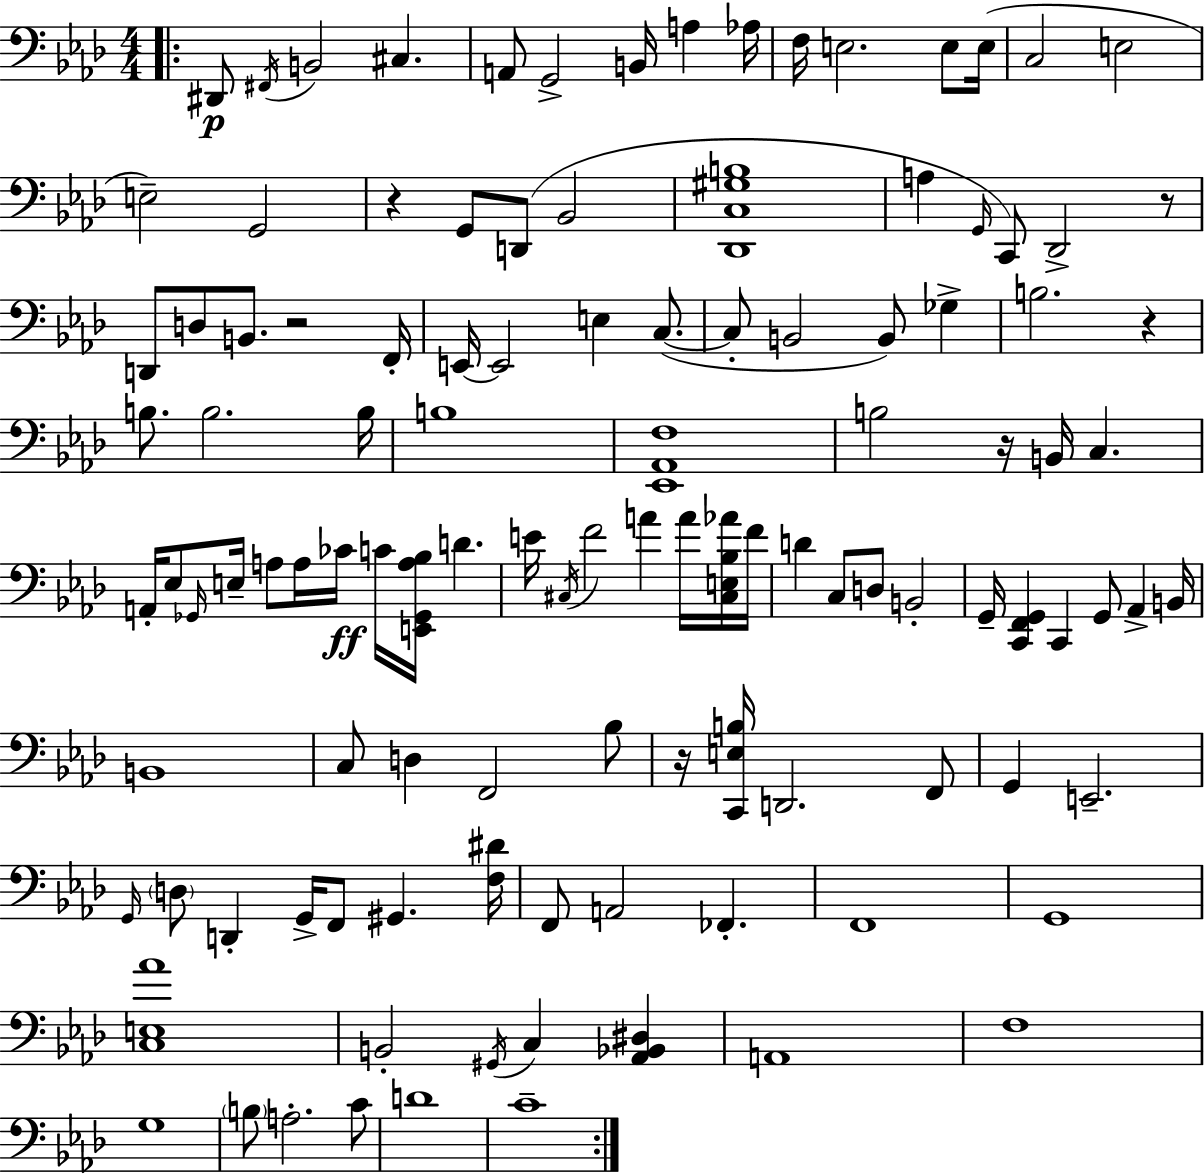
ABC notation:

X:1
T:
M:4/4
L:1/8
K:Ab clef=bass
|: !p!^D,, {/^F,,/2} =B,,4 ^C,3 | =A,, !accent!G,,4 =B,,/2 =A,2 _A,/2 | F,/2 =E,6 =E, (=E,/2 | C,4 =E,4 |
!tenuto!=E,4) G,,4 | z2 G,, (=D,, B,,4 | [D,,C,^G,=B,]8 | =A,2 {G,,/2} C,,) !accent!D,,4 z |
=D,, =D, =B,,3/2 z4 .F,,/2 | =E,,/2- =E,,4 =E,2 (C,3/2- | .C, =B,,4 =B,,) !accent!_G,2 | =B,6 z2 |
=B,3/2 =B,6 =B,/2 | =B,8 | [E,,A,,F,]8 | =B,4 z/2 =B,,/2 C,3 |
.=A,,/2 E, {_G,,/2} !tenuto!=E,/2 =A, =A,/2 !ff!_C/2 =C/2 [=E,,_G,,=A,B,]/2 =D3 | =E/2 {/^C,/2} F4 =A2 =A/2 [^C,=E,B,_A]/2 F/2 | =D2 C, =D, .=B,,4 | !tenuto!G,,/2 [C,,F,,G,,]2 C,,2 G,, !accent!A,,2 =B,,/2 |
=B,,8 | C, =D,2 F,,4 B, | z/2 [C,,=E,=B,]/2 =D,,6 F,, | G,,2 !tenuto!=E,,6 |
{G,,/2} =D, .=D,,2 !accent!G,,/2 F,, ^G,,3 [F,^D]/2 | F,, =A,,4 ._F,,3 | F,,8 | G,,8 |
[C,=E,A]8 | .=B,,4 {/^G,,/2} C,2 [A,,_B,,^D,]2 | =A,,8 | F,8 |
G,8 | =B, .=A,6 C | =D8 | !tenuto!C8 :|